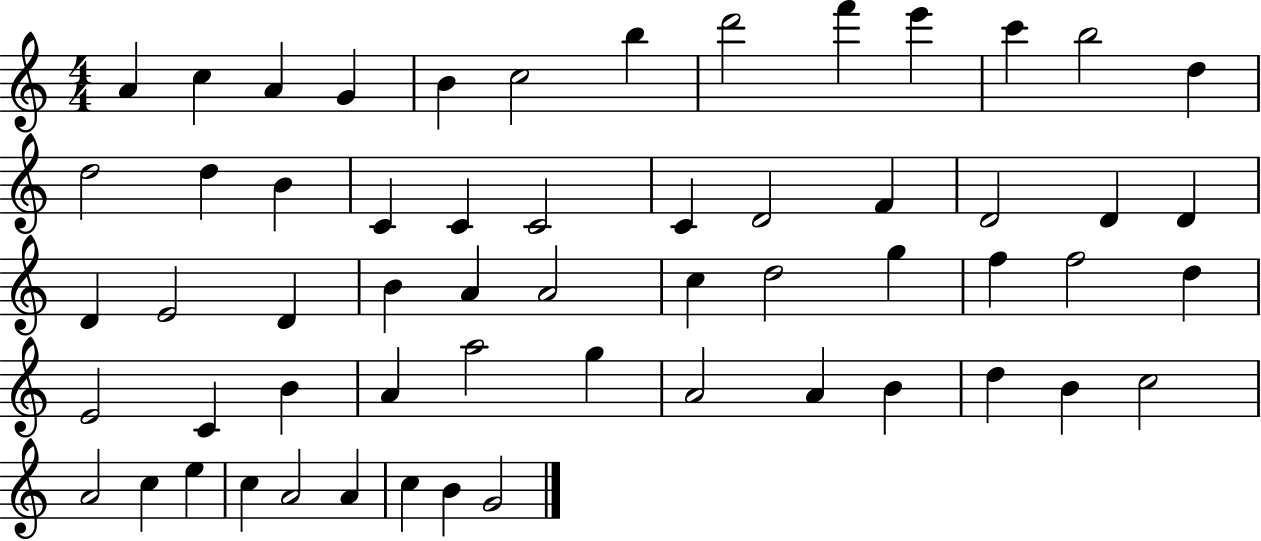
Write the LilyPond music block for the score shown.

{
  \clef treble
  \numericTimeSignature
  \time 4/4
  \key c \major
  a'4 c''4 a'4 g'4 | b'4 c''2 b''4 | d'''2 f'''4 e'''4 | c'''4 b''2 d''4 | \break d''2 d''4 b'4 | c'4 c'4 c'2 | c'4 d'2 f'4 | d'2 d'4 d'4 | \break d'4 e'2 d'4 | b'4 a'4 a'2 | c''4 d''2 g''4 | f''4 f''2 d''4 | \break e'2 c'4 b'4 | a'4 a''2 g''4 | a'2 a'4 b'4 | d''4 b'4 c''2 | \break a'2 c''4 e''4 | c''4 a'2 a'4 | c''4 b'4 g'2 | \bar "|."
}